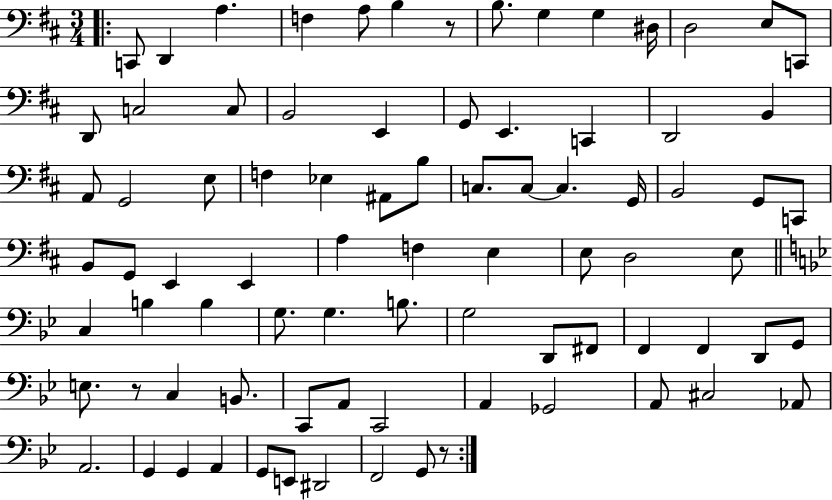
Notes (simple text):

C2/e D2/q A3/q. F3/q A3/e B3/q R/e B3/e. G3/q G3/q D#3/s D3/h E3/e C2/e D2/e C3/h C3/e B2/h E2/q G2/e E2/q. C2/q D2/h B2/q A2/e G2/h E3/e F3/q Eb3/q A#2/e B3/e C3/e. C3/e C3/q. G2/s B2/h G2/e C2/e B2/e G2/e E2/q E2/q A3/q F3/q E3/q E3/e D3/h E3/e C3/q B3/q B3/q G3/e. G3/q. B3/e. G3/h D2/e F#2/e F2/q F2/q D2/e G2/e E3/e. R/e C3/q B2/e. C2/e A2/e C2/h A2/q Gb2/h A2/e C#3/h Ab2/e A2/h. G2/q G2/q A2/q G2/e E2/e D#2/h F2/h G2/e R/e